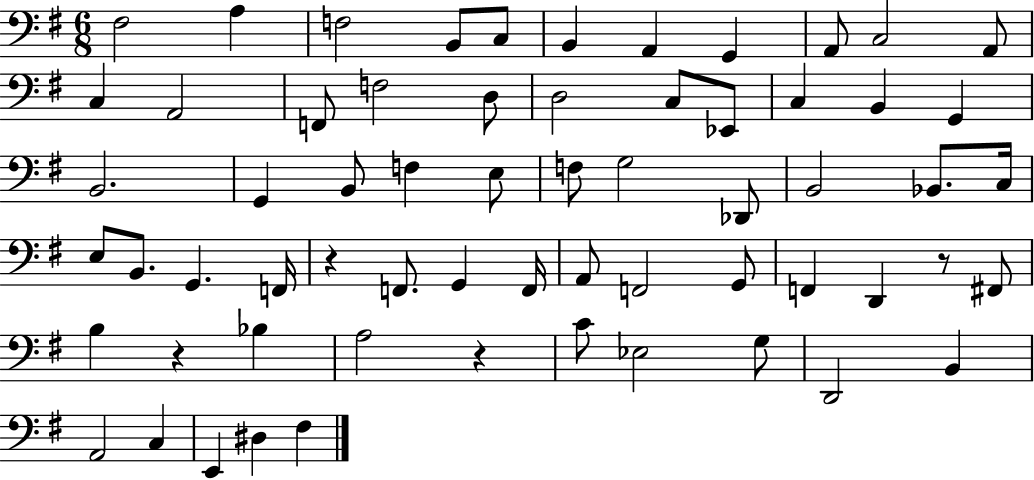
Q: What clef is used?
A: bass